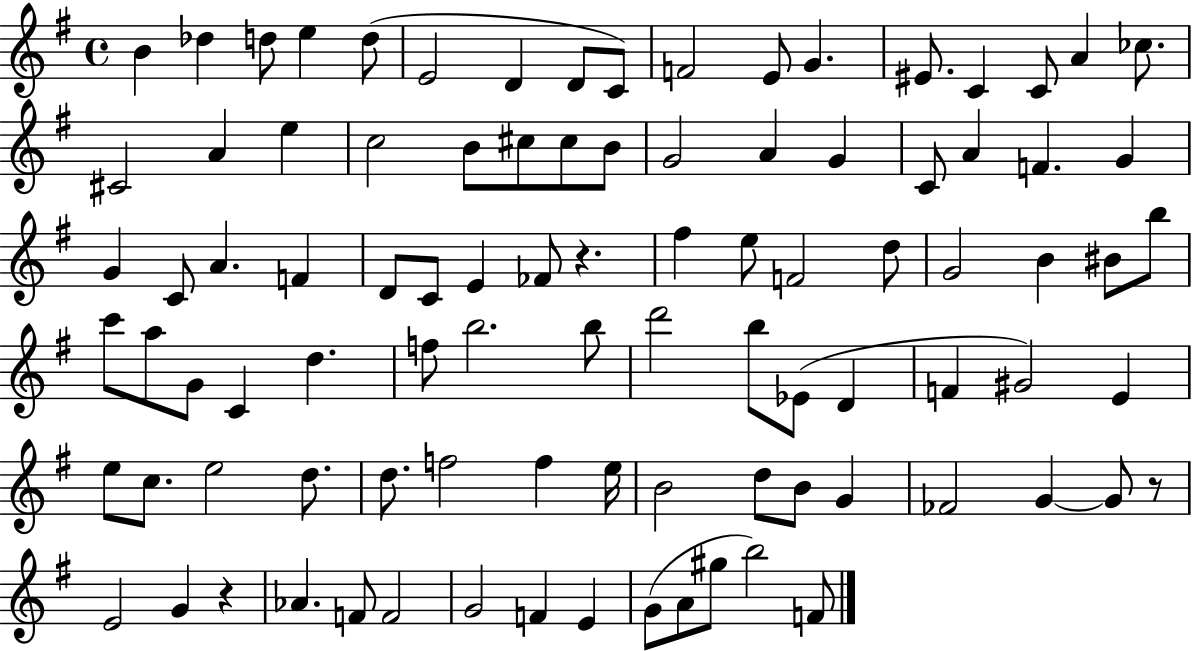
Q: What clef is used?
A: treble